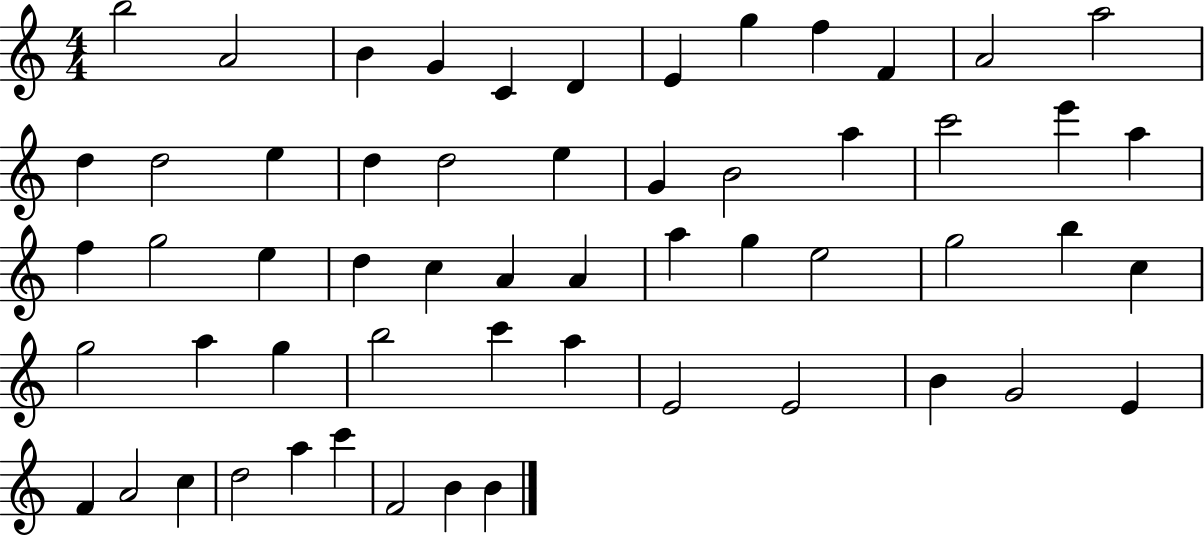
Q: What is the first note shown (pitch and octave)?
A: B5